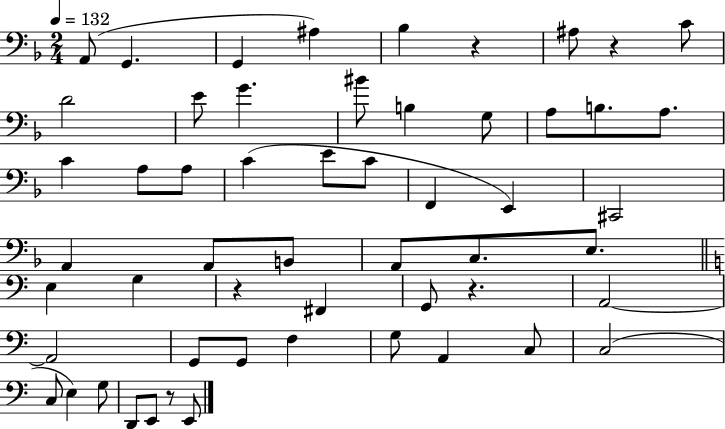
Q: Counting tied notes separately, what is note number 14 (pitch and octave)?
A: A3